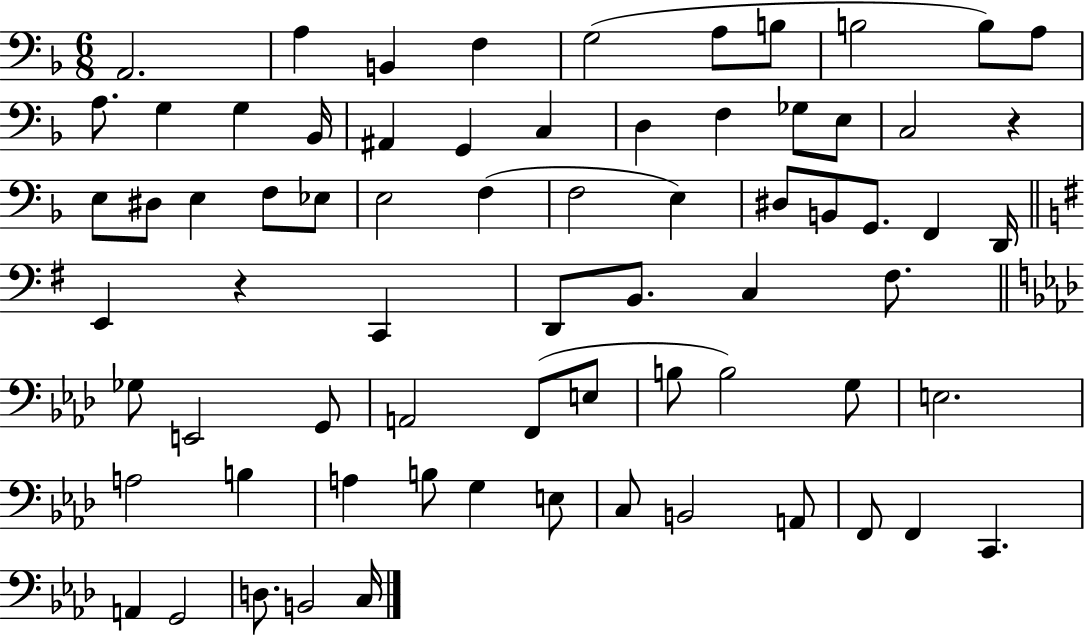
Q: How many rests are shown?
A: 2